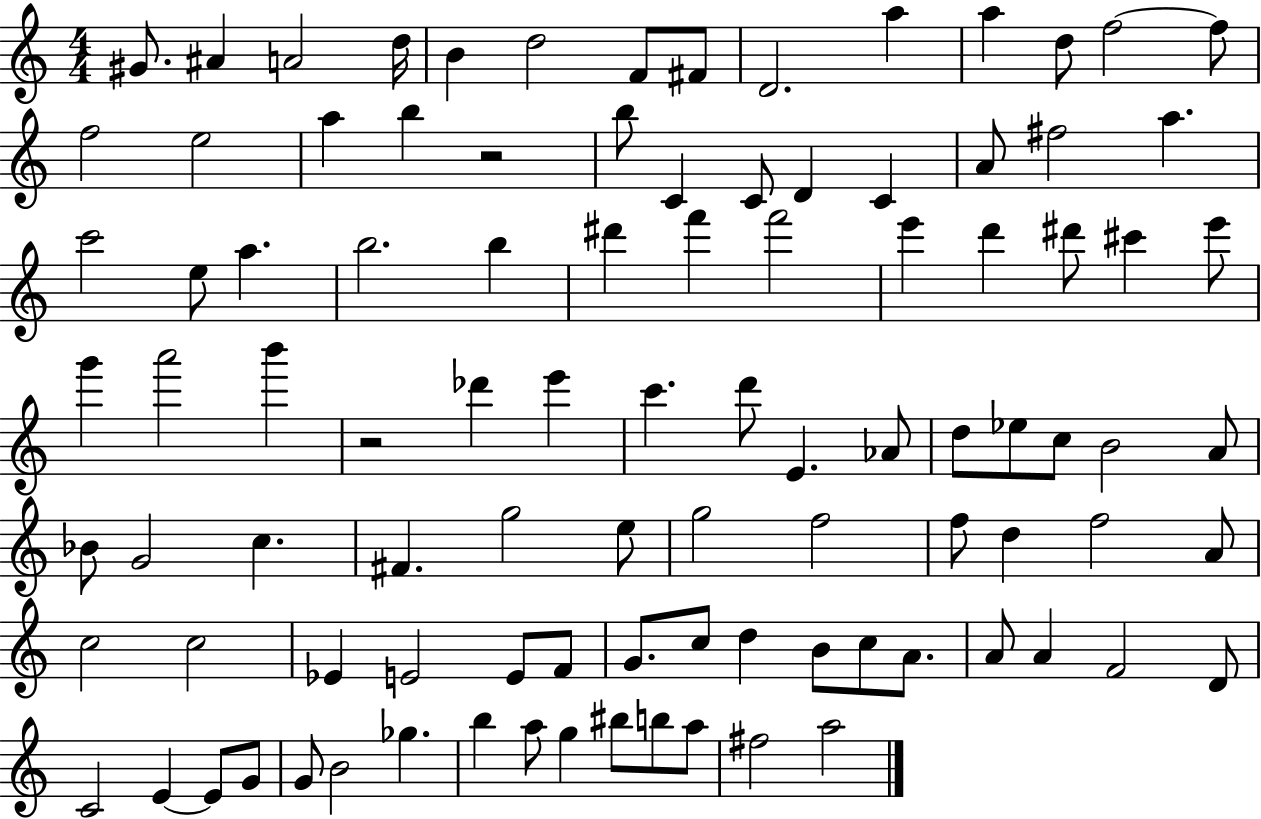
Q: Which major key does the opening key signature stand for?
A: C major